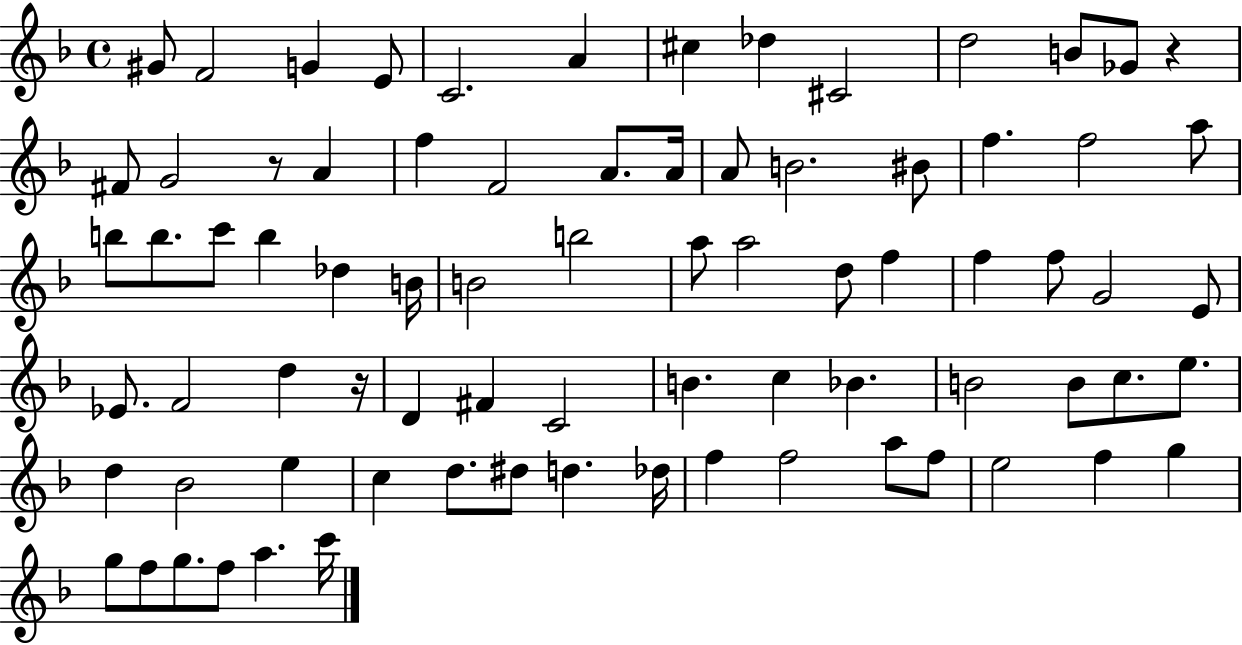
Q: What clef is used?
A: treble